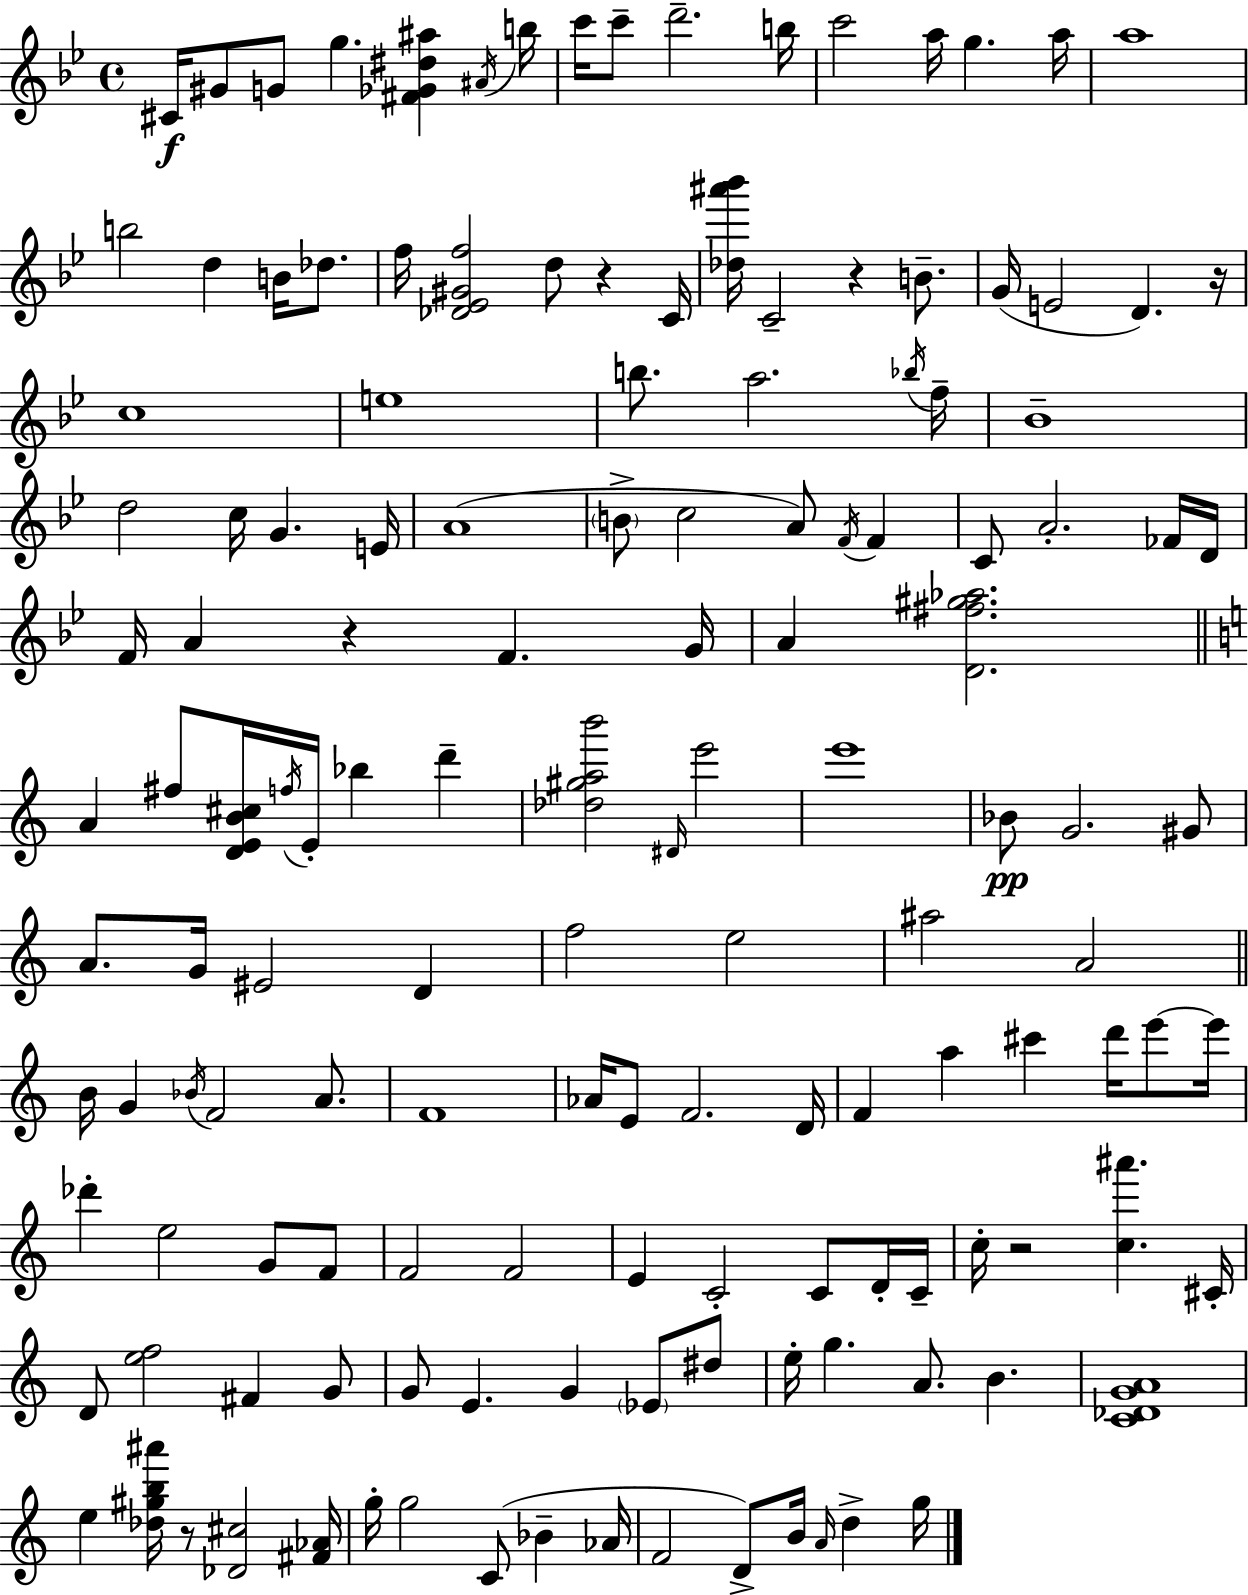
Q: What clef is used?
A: treble